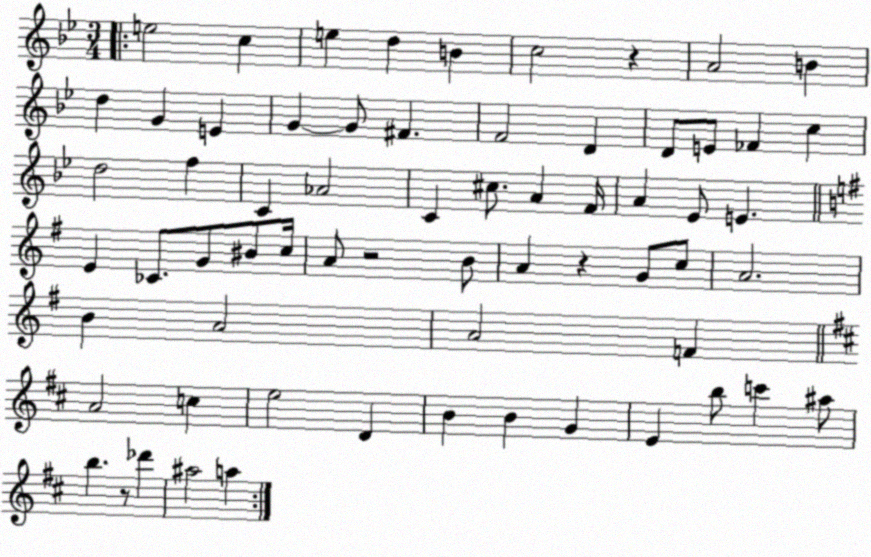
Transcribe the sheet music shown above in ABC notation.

X:1
T:
M:3/4
L:1/8
K:Bb
|: =e4 c2 | =e2 d2 =B2 | c4 z2 | A4 =B2 |
d2 G2 =E2 | G2- G ^F3 | F4 D2 | D =E _F2 c2 |
d4 f2 | C2 _A4 | C2 ^c3/2 A2 F/2 | A2 E =E3 ||
K:Em
E2 _C3/2 G ^B =c/2 | A z4 B | A2 z2 G c | A6 |
B2 A4 | A4 =F2 ||
K:Bm
A4 =c2 | e4 D2 | B2 B2 G2 | E2 b =c'2 ^a |
b3 z _d'2 | ^a4 =a2 :|